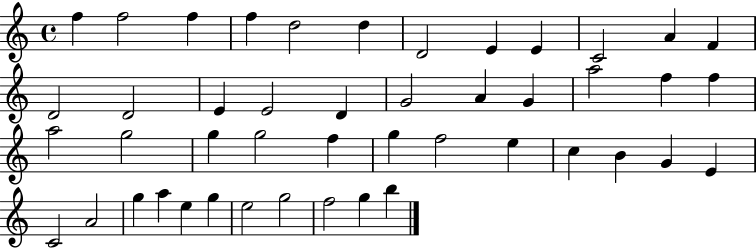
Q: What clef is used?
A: treble